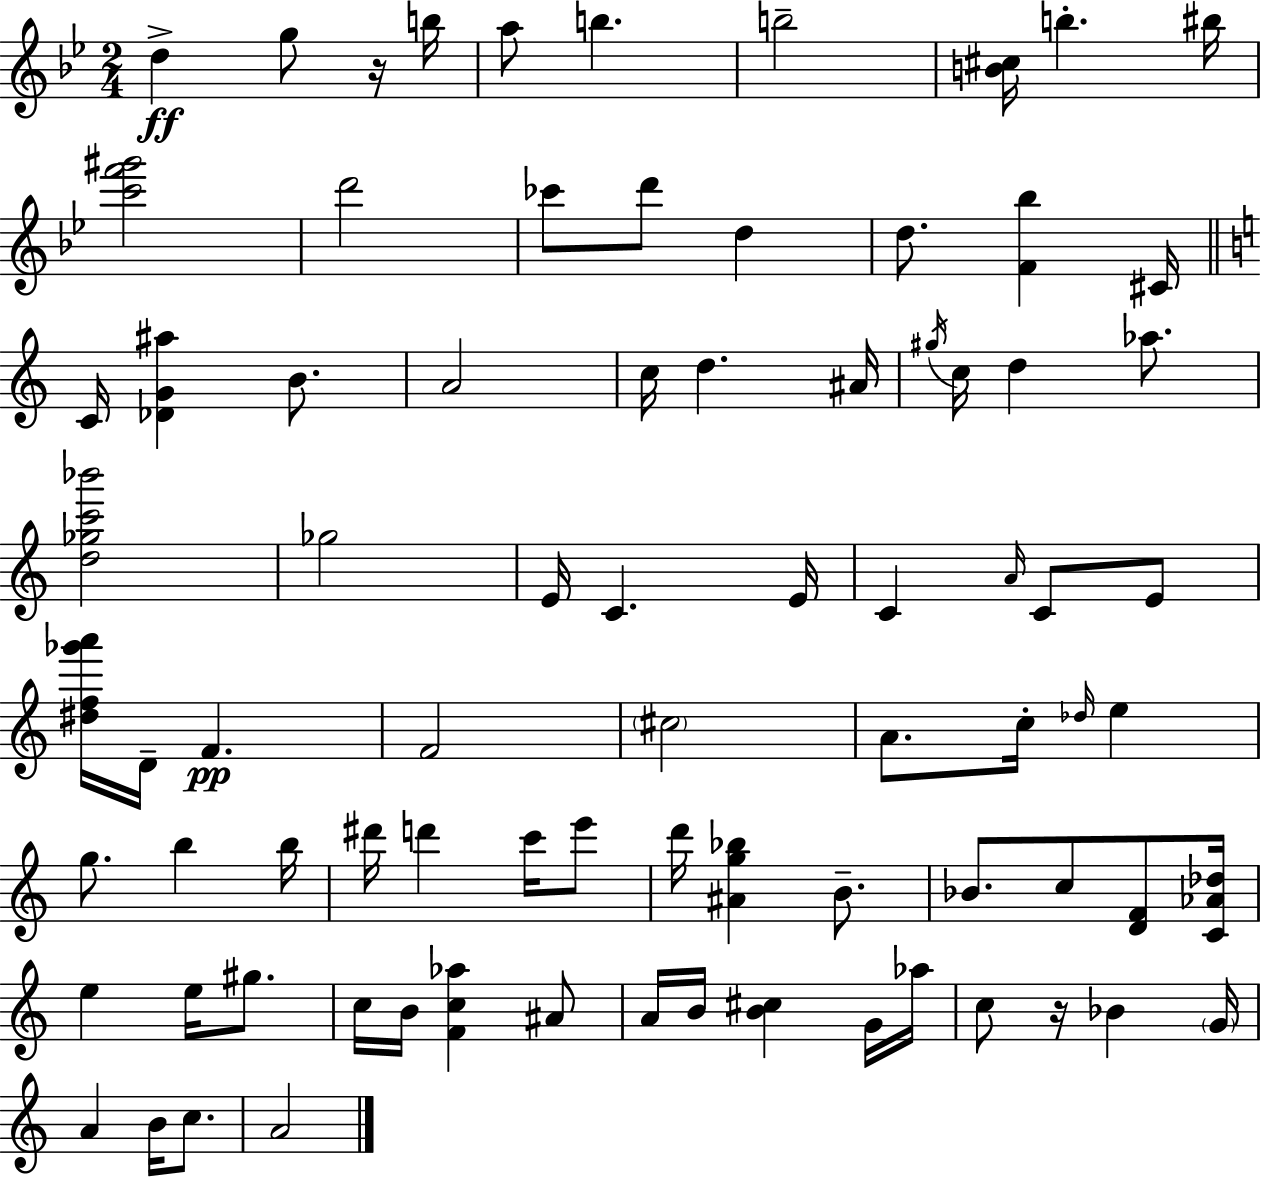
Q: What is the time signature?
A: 2/4